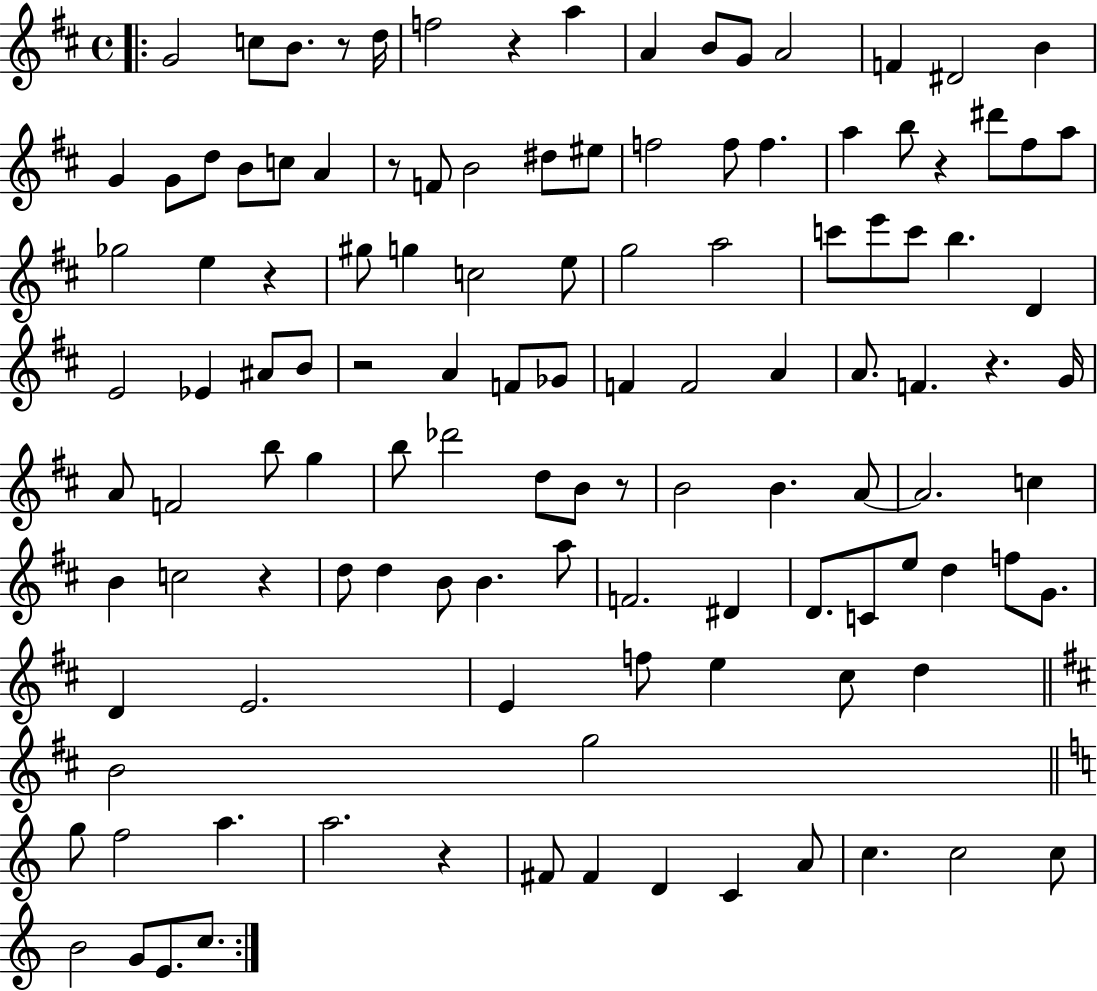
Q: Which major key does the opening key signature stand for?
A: D major